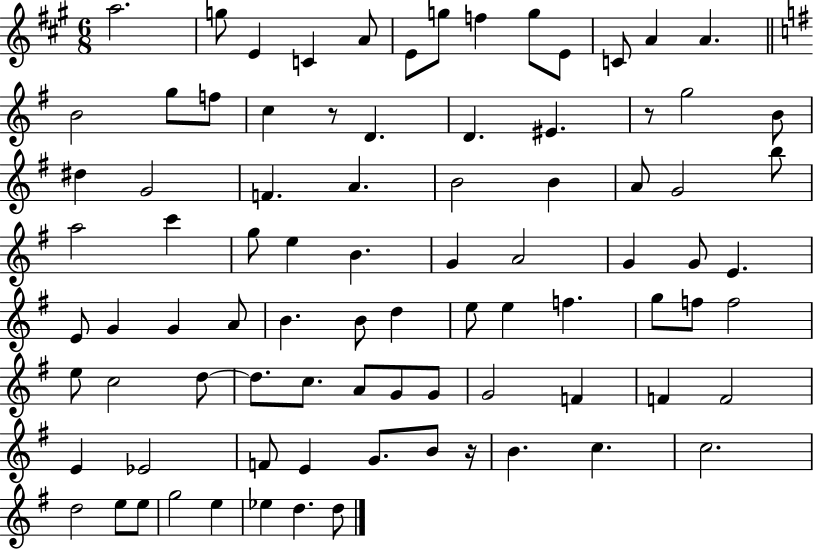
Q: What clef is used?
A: treble